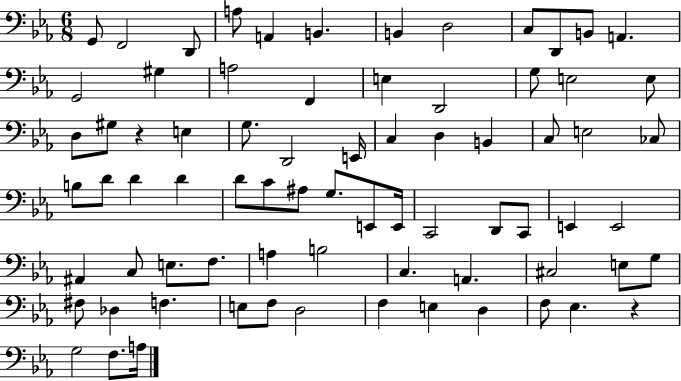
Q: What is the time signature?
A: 6/8